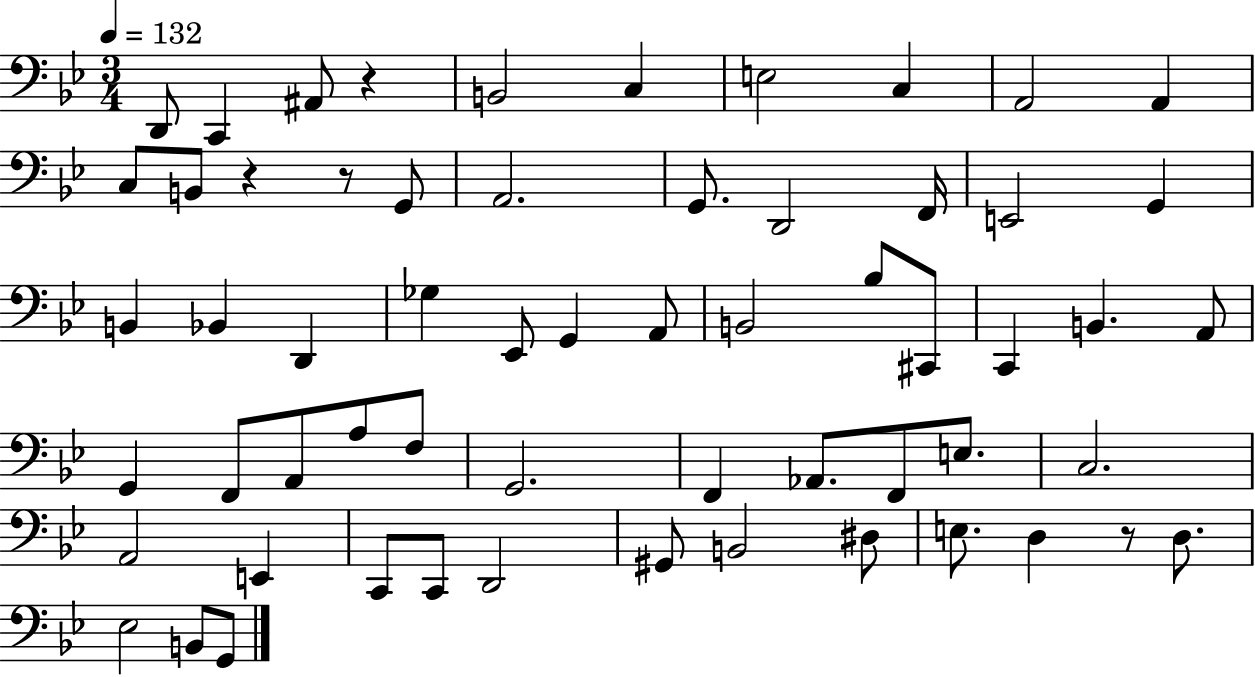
X:1
T:
M:3/4
L:1/8
Q:1/4=132
K:Bb clef=bass
D,, C,,2 ^A,, z2 | =B,,4 C,2 | =E,4 C,2 | A,,4 A,,2 |
C, =B,, z2 z G,, | A,,6 | G,,3/2 D,,4 F,,/2 | =E,,4 G,,2 |
=B,,2 _B,,2 D,,2 | _G,2 E,, =G,,2 A,, | =B,,4 _B, ^C,, | C,,2 =B,,3 A,, |
G,,2 F,, A,, A, F, | G,,6 | F,,2 _A,,3/2 F,, =E,3/2 | C,6 |
A,,4 =E,,2 | C,, C,, D,,4 | ^G,, =B,,4 ^D, | =E,3/2 D,2 z D,3/2 |
E,4 =B,, G,, |]